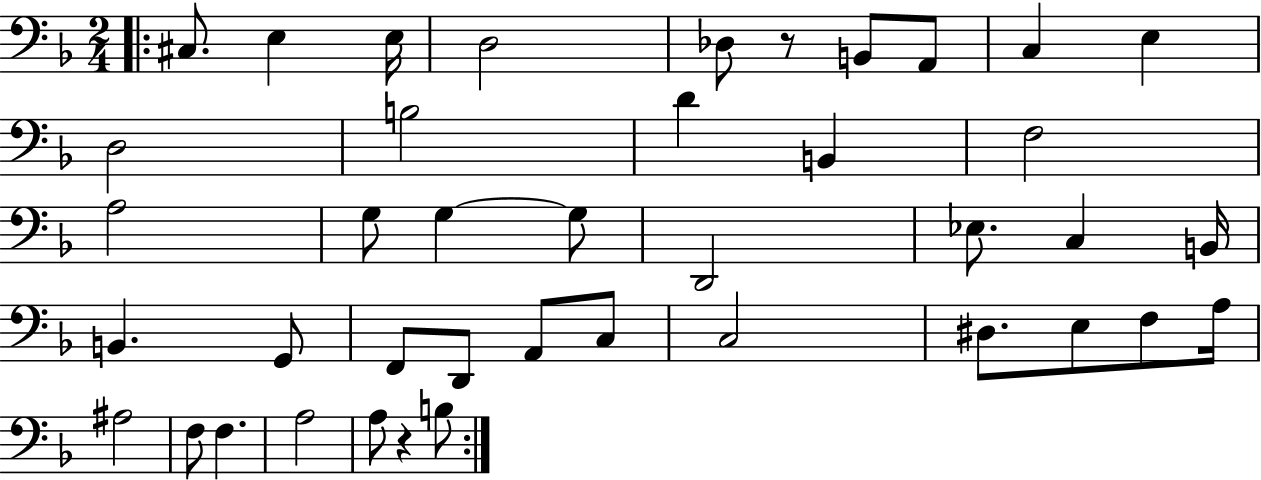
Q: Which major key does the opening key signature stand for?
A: F major